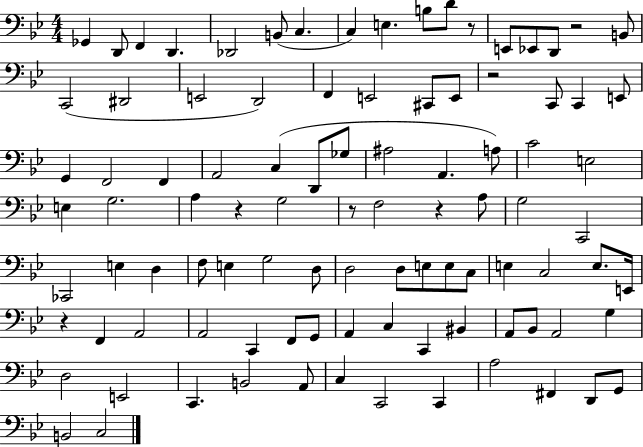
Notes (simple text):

Gb2/q D2/e F2/q D2/q. Db2/h B2/e C3/q. C3/q E3/q. B3/e D4/e R/e E2/e Eb2/e D2/e R/h B2/e C2/h D#2/h E2/h D2/h F2/q E2/h C#2/e E2/e R/h C2/e C2/q E2/e G2/q F2/h F2/q A2/h C3/q D2/e Gb3/e A#3/h A2/q. A3/e C4/h E3/h E3/q G3/h. A3/q R/q G3/h R/e F3/h R/q A3/e G3/h C2/h Cb2/h E3/q D3/q F3/e E3/q G3/h D3/e D3/h D3/e E3/e E3/e C3/e E3/q C3/h E3/e. E2/s R/q F2/q A2/h A2/h C2/q F2/e G2/e A2/q C3/q C2/q B#2/q A2/e Bb2/e A2/h G3/q D3/h E2/h C2/q. B2/h A2/e C3/q C2/h C2/q A3/h F#2/q D2/e G2/e B2/h C3/h